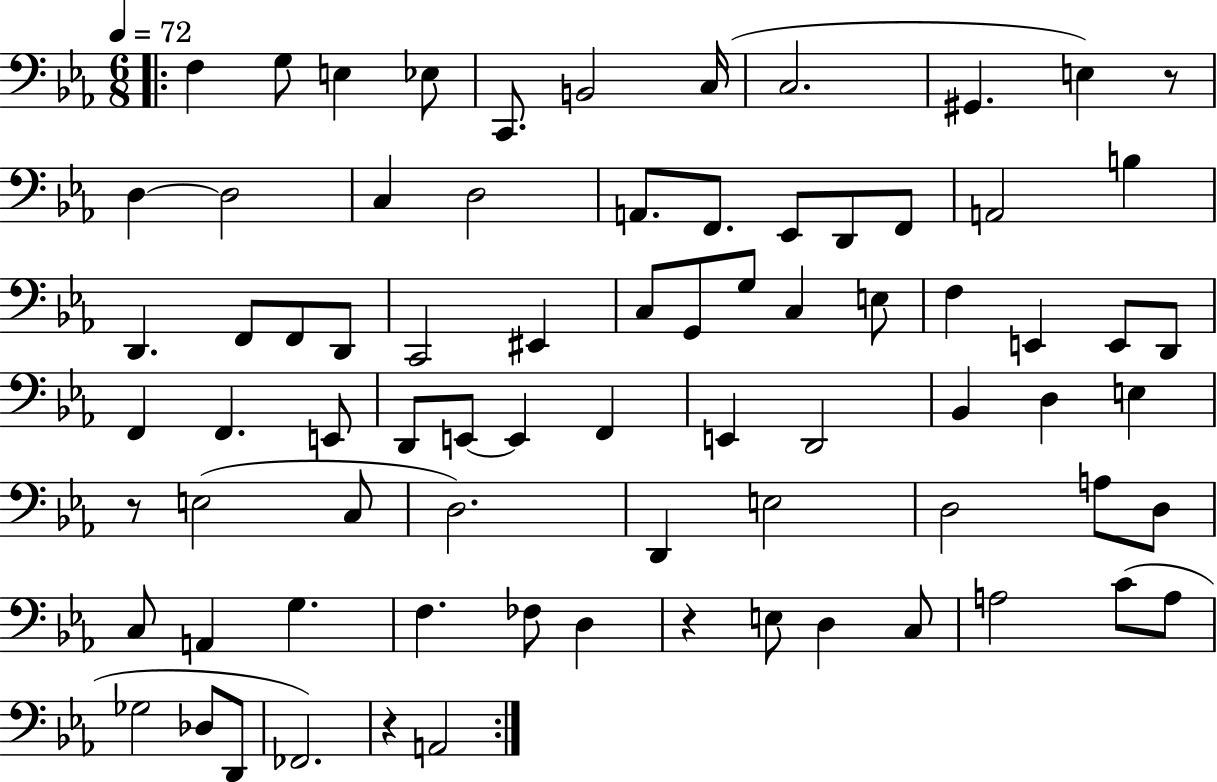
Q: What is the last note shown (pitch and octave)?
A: A2